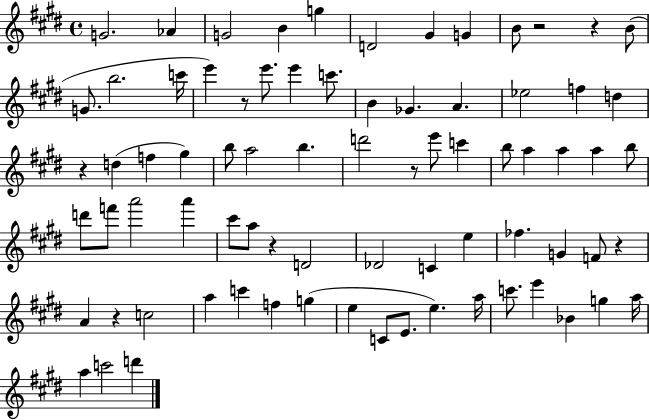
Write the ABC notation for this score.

X:1
T:
M:C
L:1/8
K:E
=G6 _A2 | =G4 B2 =g2 | =D4 G2 =G2 | B z4 z2 (B |
=G3/2 b6 =c'/2 | e'2) z e'3/2 e'2 =c'3/2 | B2 _G3 A3 | _e4 =f2 =d2 |
z2 (=d2 =f2 g2) | b a4 b3 | =d'4 z e' =c'2 | b a2 a2 a2 b |
=d' =f' a'4 a'2 | c' a z2 =D4 | _D4 =C2 e2 | _f3 =G2 =F z2 |
A2 z2 =c4 | a2 =c'2 =f2 (=g2 | e2 =C E3/2 e3) a/2 | =c'3/2 e'2 _B2 =g2 a/2 |
a2 =c'4 =d'2 |]